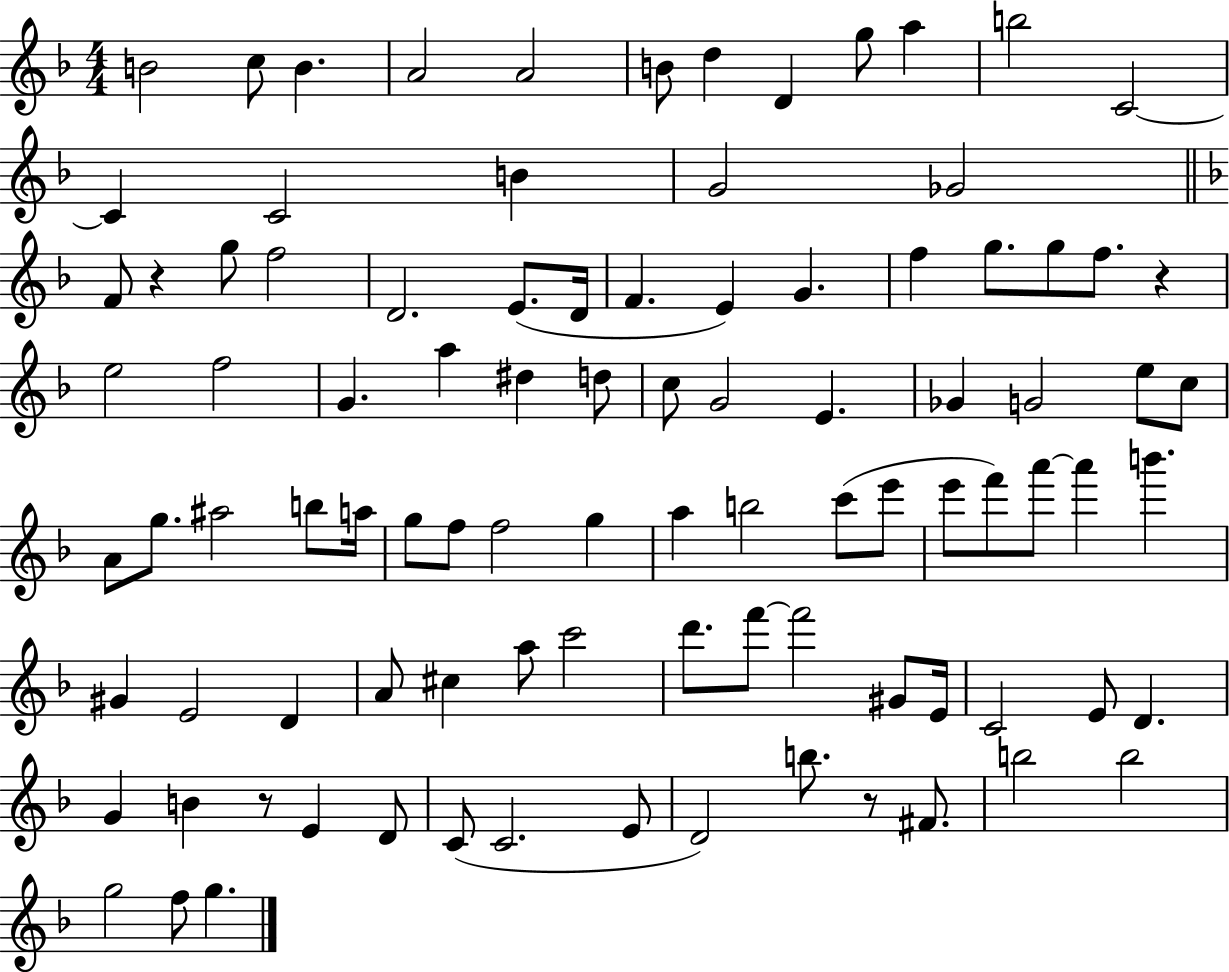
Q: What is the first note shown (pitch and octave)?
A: B4